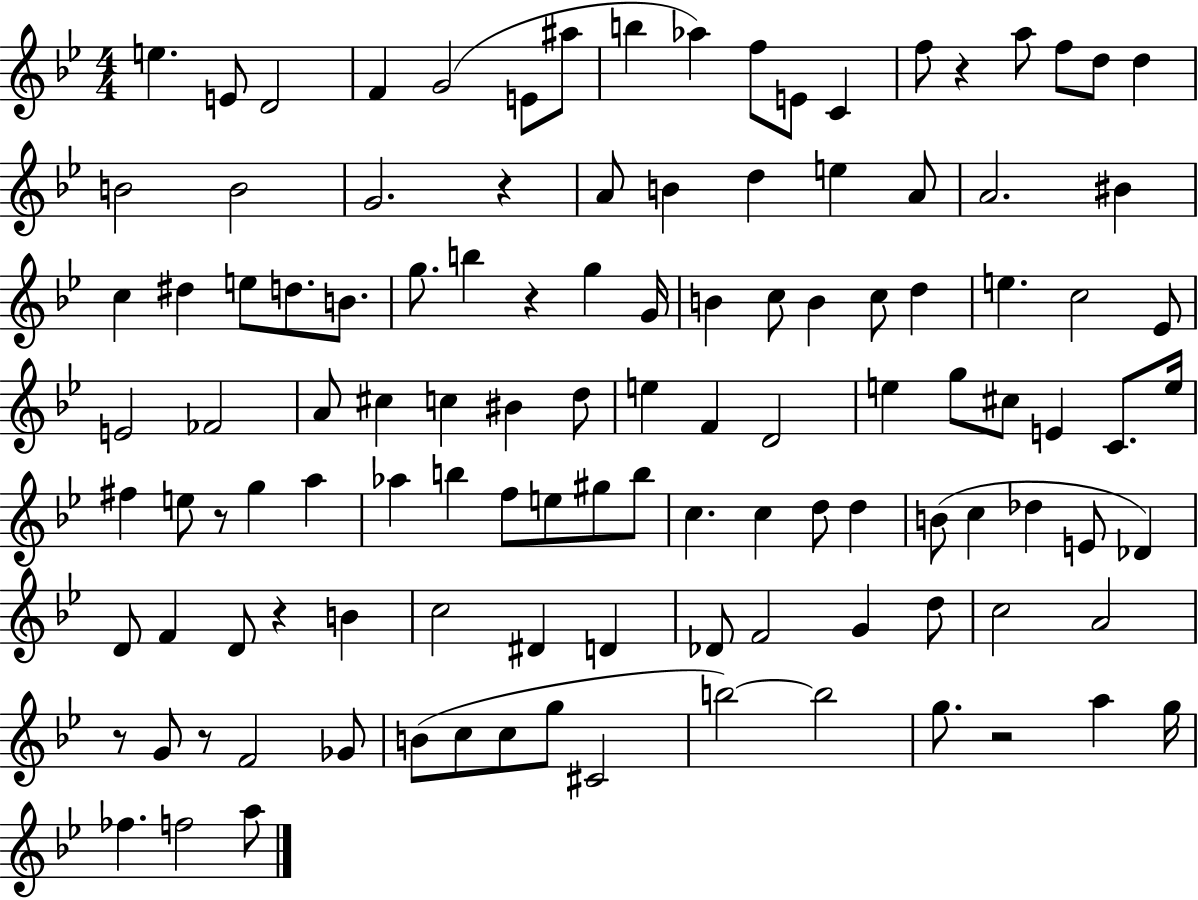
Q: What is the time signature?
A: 4/4